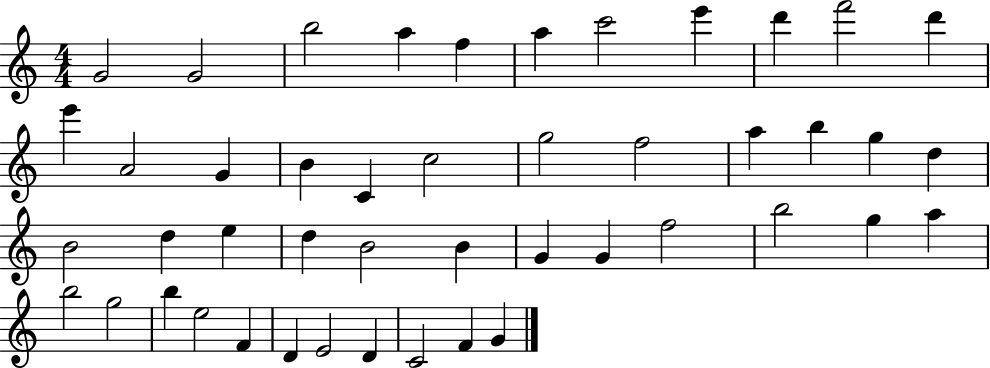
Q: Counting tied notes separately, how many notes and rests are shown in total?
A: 46